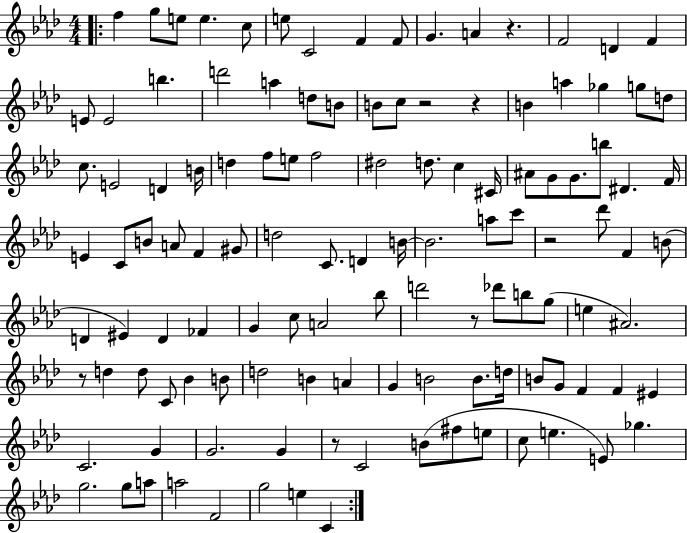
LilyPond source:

{
  \clef treble
  \numericTimeSignature
  \time 4/4
  \key aes \major
  \repeat volta 2 { \bar ".|:" f''4 g''8 e''8 e''4. c''8 | e''8 c'2 f'4 f'8 | g'4. a'4 r4. | f'2 d'4 f'4 | \break e'8 e'2 b''4. | d'''2 a''4 d''8 b'8 | b'8 c''8 r2 r4 | b'4 a''4 ges''4 g''8 d''8 | \break c''8. e'2 d'4 b'16 | d''4 f''8 e''8 f''2 | dis''2 d''8. c''4 cis'16 | ais'8 g'8 g'8. b''8 dis'4. f'16 | \break e'4 c'8 b'8 a'8 f'4 gis'8 | d''2 c'8. d'4 b'16~ | b'2. a''8 c'''8 | r2 des'''8 f'4 b'8( | \break d'4 eis'4) d'4 fes'4 | g'4 c''8 a'2 bes''8 | d'''2 r8 des'''8 b''8 g''8( | e''4 ais'2.) | \break r8 d''4 d''8 c'8 bes'4 b'8 | d''2 b'4 a'4 | g'4 b'2 b'8. d''16 | b'8 g'8 f'4 f'4 eis'4 | \break c'2. g'4 | g'2. g'4 | r8 c'2 b'8( fis''8 e''8 | c''8 e''4. e'8) ges''4. | \break g''2. g''8 a''8 | a''2 f'2 | g''2 e''4 c'4 | }
}